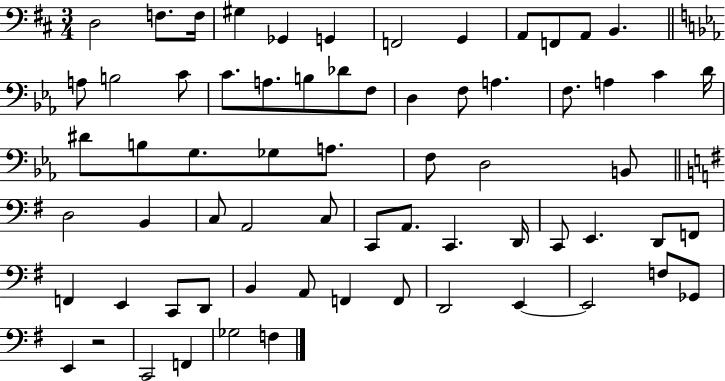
{
  \clef bass
  \numericTimeSignature
  \time 3/4
  \key d \major
  d2 f8. f16 | gis4 ges,4 g,4 | f,2 g,4 | a,8 f,8 a,8 b,4. | \break \bar "||" \break \key ees \major a8 b2 c'8 | c'8. a8. b8 des'8 f8 | d4 f8 a4. | f8. a4 c'4 d'16 | \break dis'8 b8 g8. ges8 a8. | f8 d2 b,8 | \bar "||" \break \key e \minor d2 b,4 | c8 a,2 c8 | c,8 a,8. c,4. d,16 | c,8 e,4. d,8 f,8 | \break f,4 e,4 c,8 d,8 | b,4 a,8 f,4 f,8 | d,2 e,4~ | e,2 f8 ges,8 | \break e,4 r2 | c,2 f,4 | ges2 f4 | \bar "|."
}